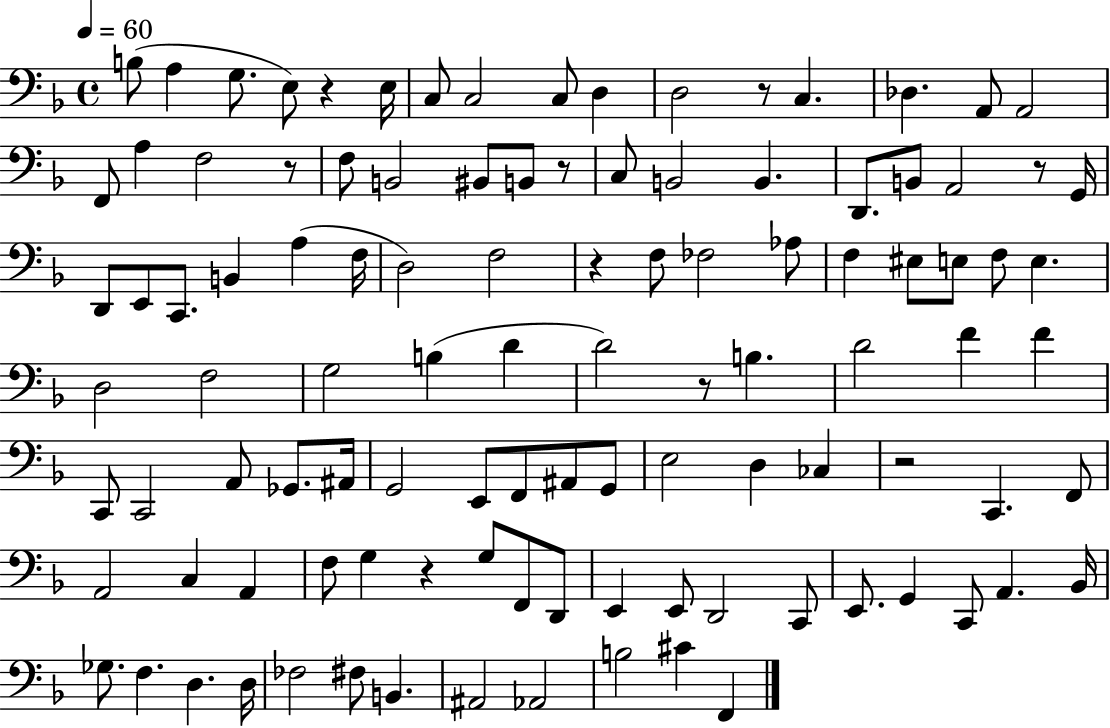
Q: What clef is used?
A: bass